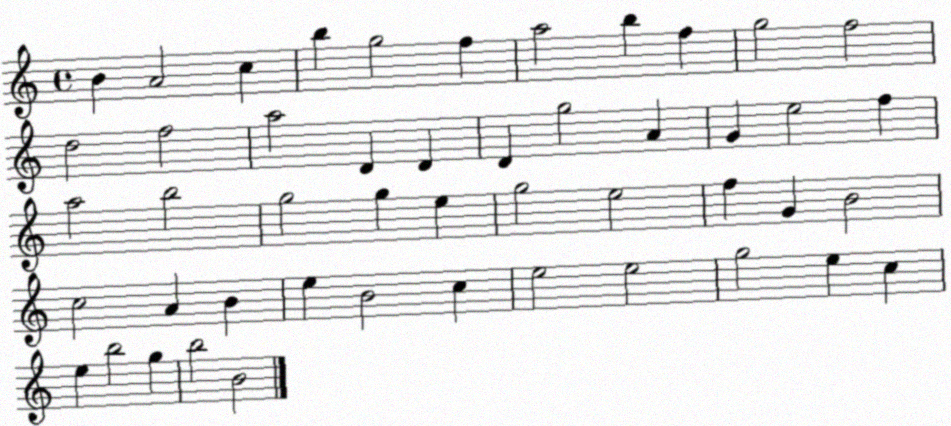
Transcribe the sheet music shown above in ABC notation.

X:1
T:
M:C
L:1/8
K:C
B2 A4 c2 | b2 g4 f2 | a4 b2 f2 | g4 f4 |
d4 f4 | a4 D2 D2 | D2 g4 A2 | G2 e4 f2 |
a4 b4 | g4 g2 e2 | g4 e4 | f2 G2 B4 |
c4 A2 B2 | e2 B4 c2 | e4 e4 | g4 e2 c2 |
e2 b4 g2 | b4 B4 |]